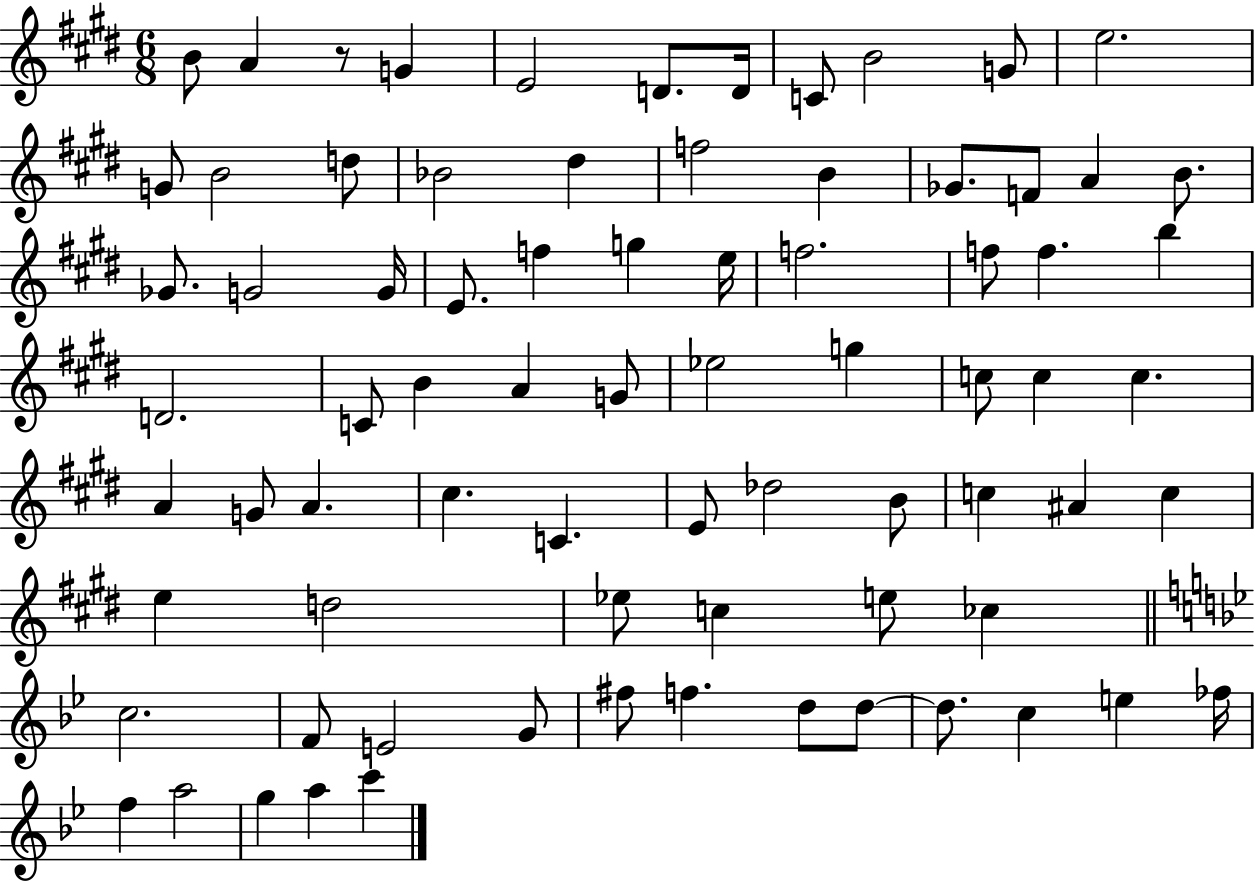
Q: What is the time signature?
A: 6/8